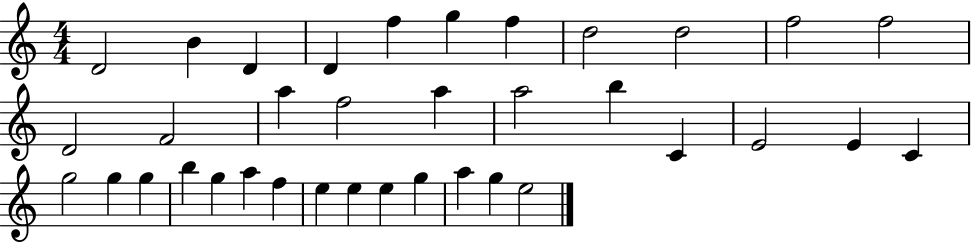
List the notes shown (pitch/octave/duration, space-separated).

D4/h B4/q D4/q D4/q F5/q G5/q F5/q D5/h D5/h F5/h F5/h D4/h F4/h A5/q F5/h A5/q A5/h B5/q C4/q E4/h E4/q C4/q G5/h G5/q G5/q B5/q G5/q A5/q F5/q E5/q E5/q E5/q G5/q A5/q G5/q E5/h